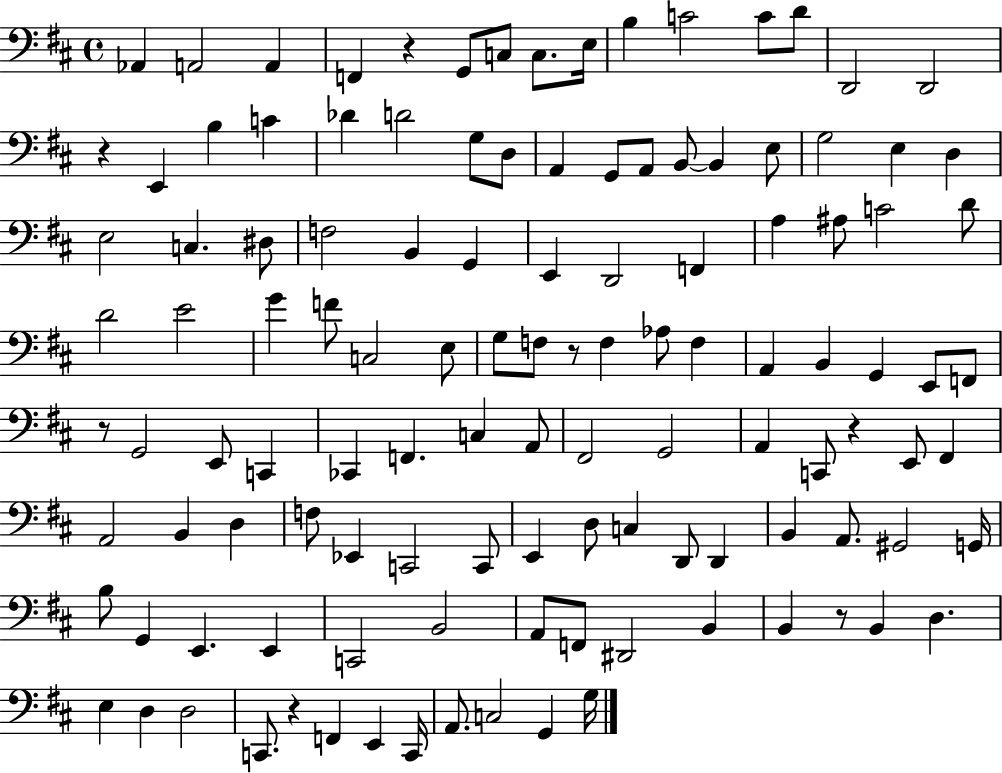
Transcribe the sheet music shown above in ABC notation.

X:1
T:
M:C
L:1/8
K:D clef=bass
_A,,2 =A,,4 =A,,2 | =F,,2 z2 G,, =C, =C,3/2 E,/2 | B,2 =C4 =C D | D,,4 D,,4 |
z2 E,,2 B,2 =C2 | _D2 =D4 G, =D, | A,,2 G,, A,, B,,- B,,2 E, | G,4 E,2 D,2 |
E,4 =C,3 ^D, | =F,4 B,,2 G,,2 | E,,2 D,,4 =F,,2 | A,2 ^A, =C4 D |
D4 E4 | G2 =F =C,4 E, | G, =F, z =F,2 _A, =F,2 | A,,2 B,,2 G,,2 E,, =F,, |
z G,,4 E,, =C,,2 | _C,,2 =F,,3 =C,2 A,, | F,,4 G,,4 | A,,2 =C,, z2 E,, F,,2 |
A,,4 B,,2 D,2 | =F, _E,,2 =C,,4 =C,, | E,,2 D, =C,2 D,, D,,2 | B,,2 A,,3/2 ^G,,4 =G,,/2 |
B, G,,2 E,,3 E,,2 | =C,,4 B,,4 | A,, =F,, ^D,,4 B,,2 | B,,2 z B,,2 D,3 |
E,2 D,2 D,4 | =C,,3/2 z2 =F,,2 E,,2 =C,,/2 | A,,3/2 =C,4 G,,2 G,/2 |]